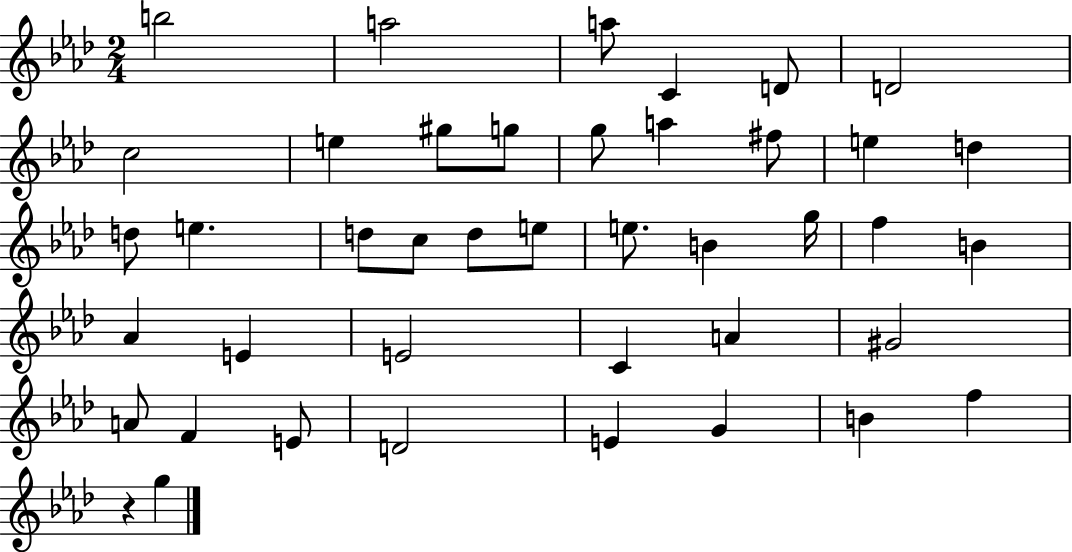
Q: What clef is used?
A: treble